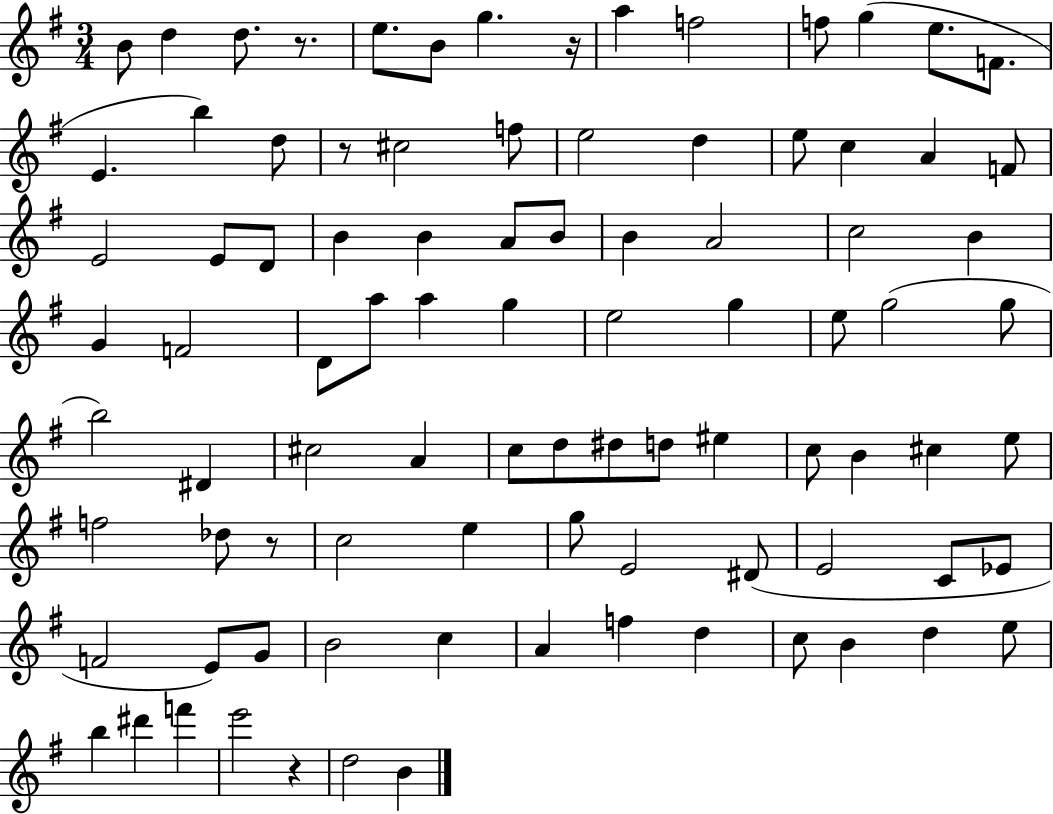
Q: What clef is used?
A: treble